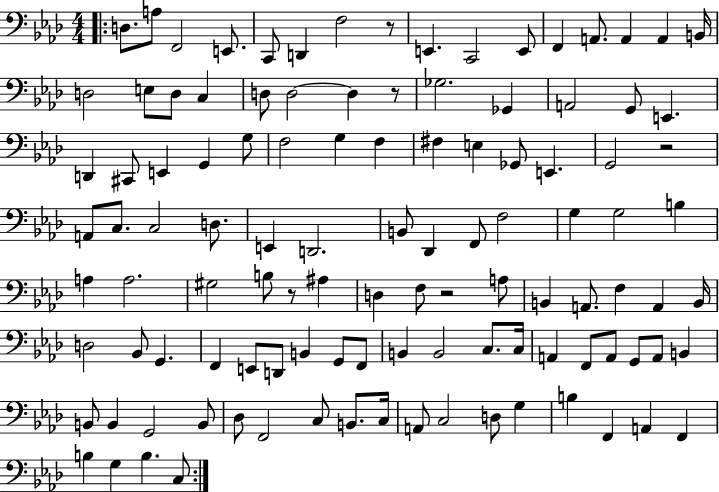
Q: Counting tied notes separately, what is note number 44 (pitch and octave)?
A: D3